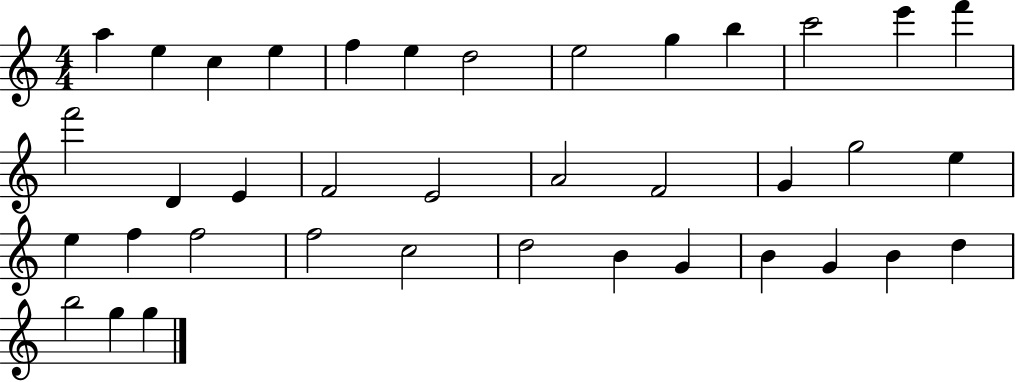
{
  \clef treble
  \numericTimeSignature
  \time 4/4
  \key c \major
  a''4 e''4 c''4 e''4 | f''4 e''4 d''2 | e''2 g''4 b''4 | c'''2 e'''4 f'''4 | \break f'''2 d'4 e'4 | f'2 e'2 | a'2 f'2 | g'4 g''2 e''4 | \break e''4 f''4 f''2 | f''2 c''2 | d''2 b'4 g'4 | b'4 g'4 b'4 d''4 | \break b''2 g''4 g''4 | \bar "|."
}